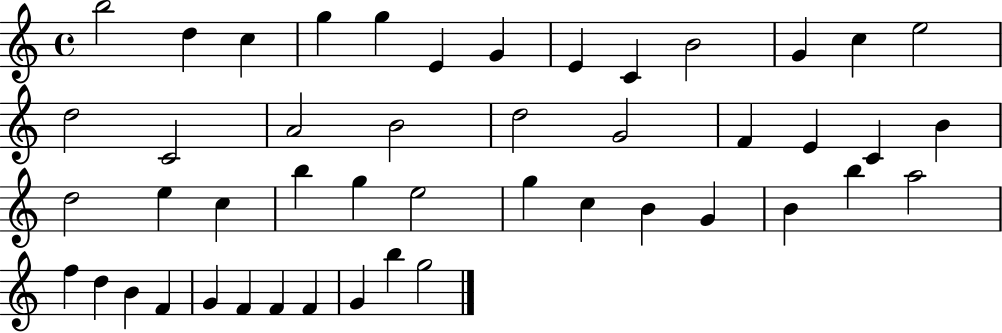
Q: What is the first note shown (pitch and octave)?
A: B5